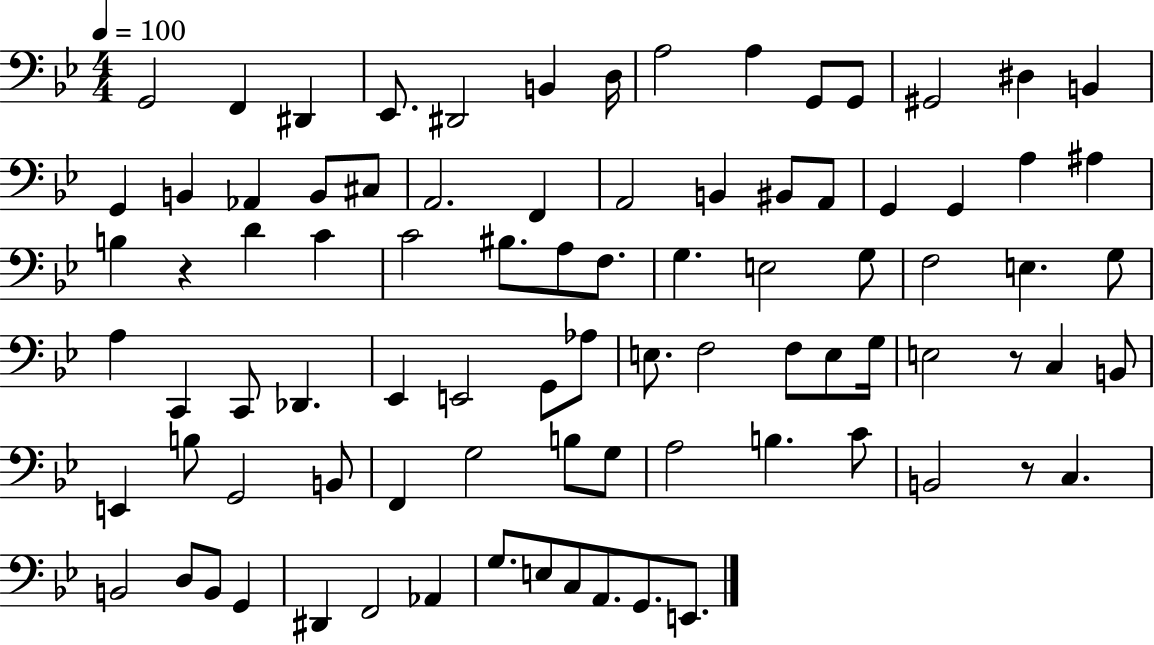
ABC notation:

X:1
T:
M:4/4
L:1/8
Q:1/4=100
K:Bb clef=bass
G,,4 F,,2 ^D,,2 | E,,3/2 ^D,,4 =B,,2 =D,/2 | A,4 A,2 G,, G,, | ^G,,4 ^D,2 =B,,2 |
G,,2 =B,,2 _A,,2 =B,, ^C, | A,,6 F,,2 | A,,4 =B,,2 ^B,, A,, | G,,2 G,,2 A,2 ^A,2 |
=B,2 z2 D2 C2 | C4 ^B,3/2 A, F,3/2 | G,3 =E,4 G, | F,4 =E,3 G, |
A,2 C,,2 C,, _D,,3 | E,,2 =E,,4 G,, _A, | =E,3/2 F,4 F, =E, G,/2 | =E,4 z C,2 =B,, |
=E,,2 =B, G,,4 =B,, | F,,2 G,4 =B, G, | A,4 =B,3 C | =B,,4 z C,3 |
=B,,4 D, =B,, G,,2 | ^D,,2 F,,4 _A,,2 | G,3/2 =E, C, A,,3/2 G,,3/2 =E,,3/2 |]